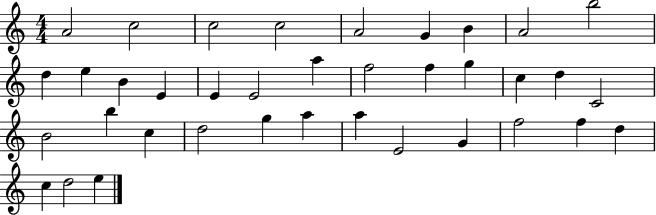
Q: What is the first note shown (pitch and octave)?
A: A4